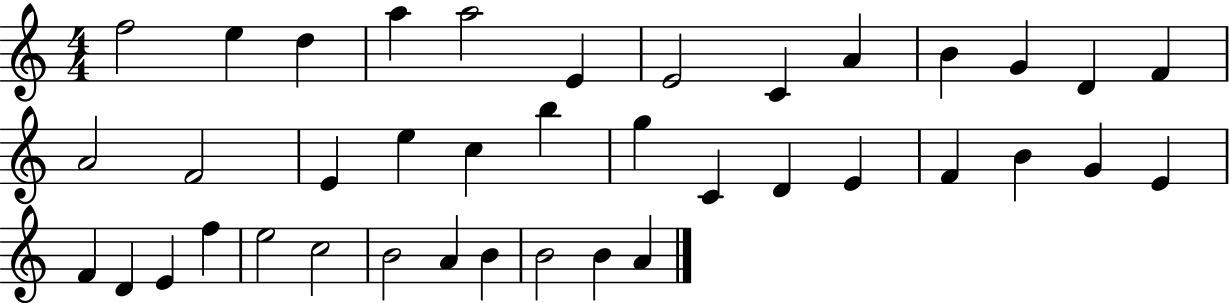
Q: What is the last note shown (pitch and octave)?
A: A4